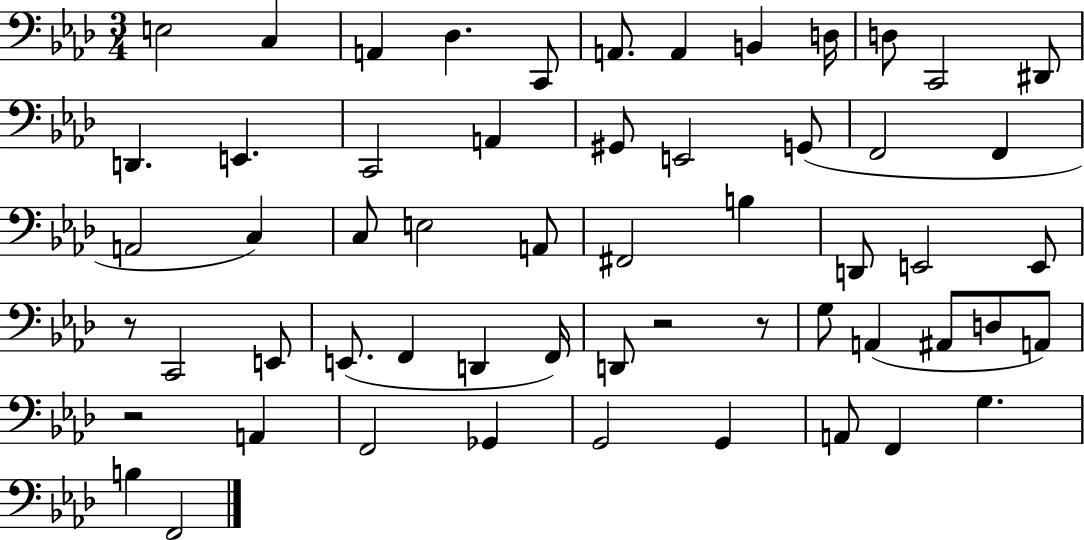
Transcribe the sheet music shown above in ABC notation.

X:1
T:
M:3/4
L:1/8
K:Ab clef=bass
=E,4 C,2 | =A,,2 D,3 C,, | =A,,3/2 =A,,2 =B,,2 =D,/2 | =D, C,,4 ^D,, |
=D,,3 =E,,3 | C,,4 =A,,2 | ^G,, =E,,4 (=G,, | F,,4 F,,2 |
=A,,4 C,2) | C, =E,4 =A,, | ^F,,4 =B,2 | =D,, =E,,4 =E,, |
z C,,4 =E,, | (=E,,3/2 F,,2 =D,,2 F,,/2) | =D,, z4 z | G, (=A,,2 ^A,, =D, =A,,) |
z4 =A,,2 | F,,4 _G,,2 | G,,4 G,,2 | =A,, F,,2 G,3 |
=B,2 F,,4 |]